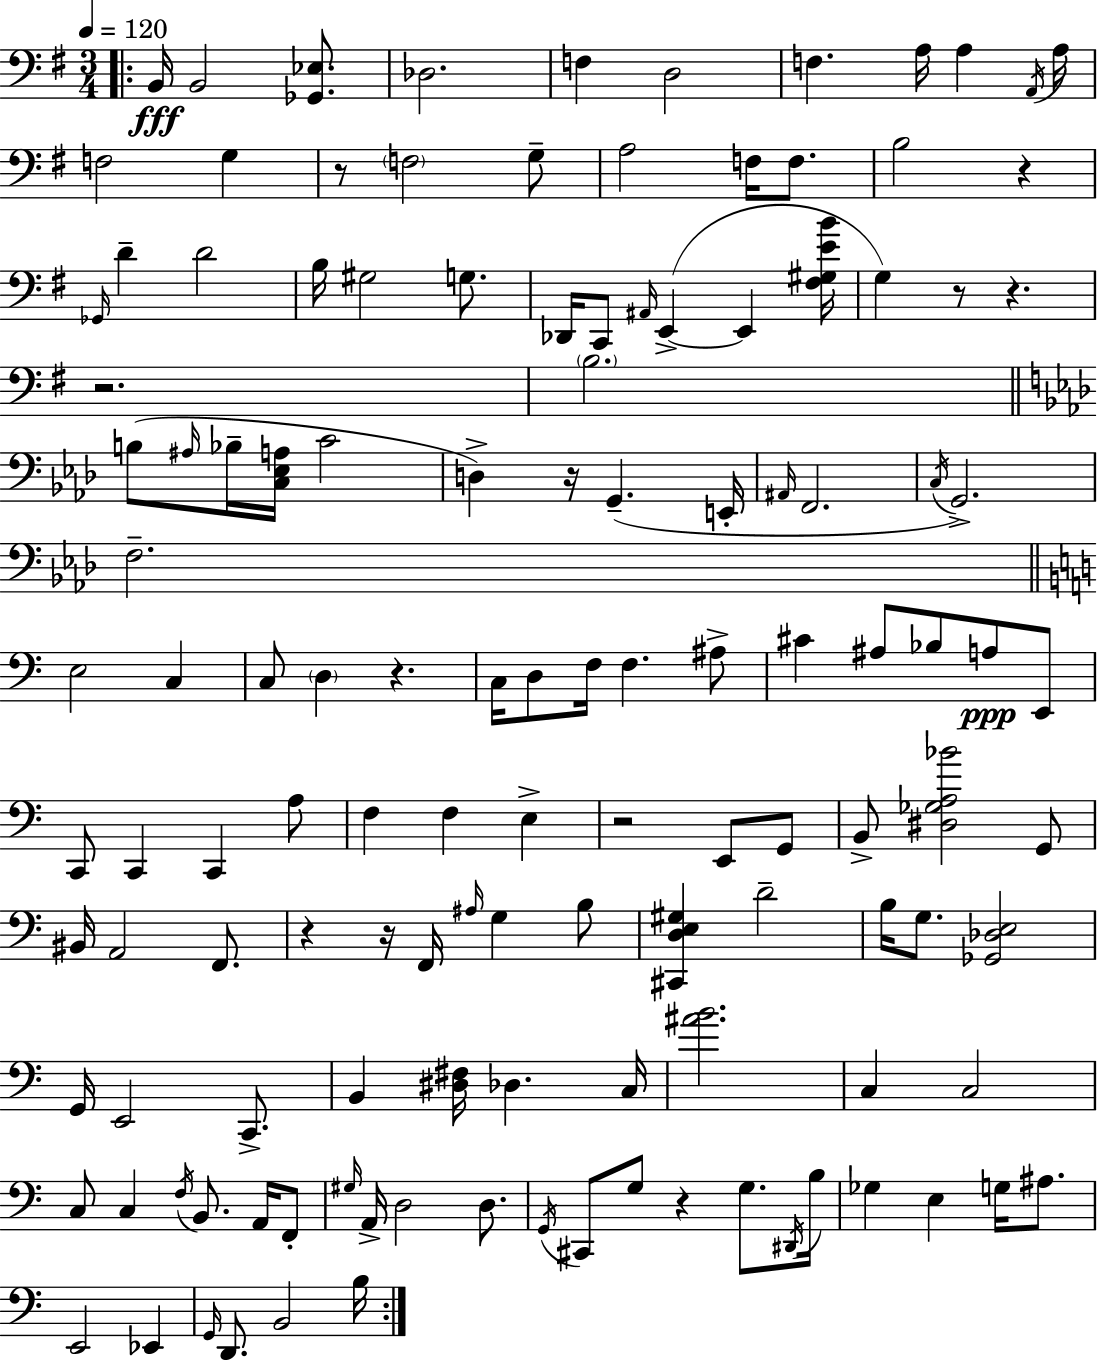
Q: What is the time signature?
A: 3/4